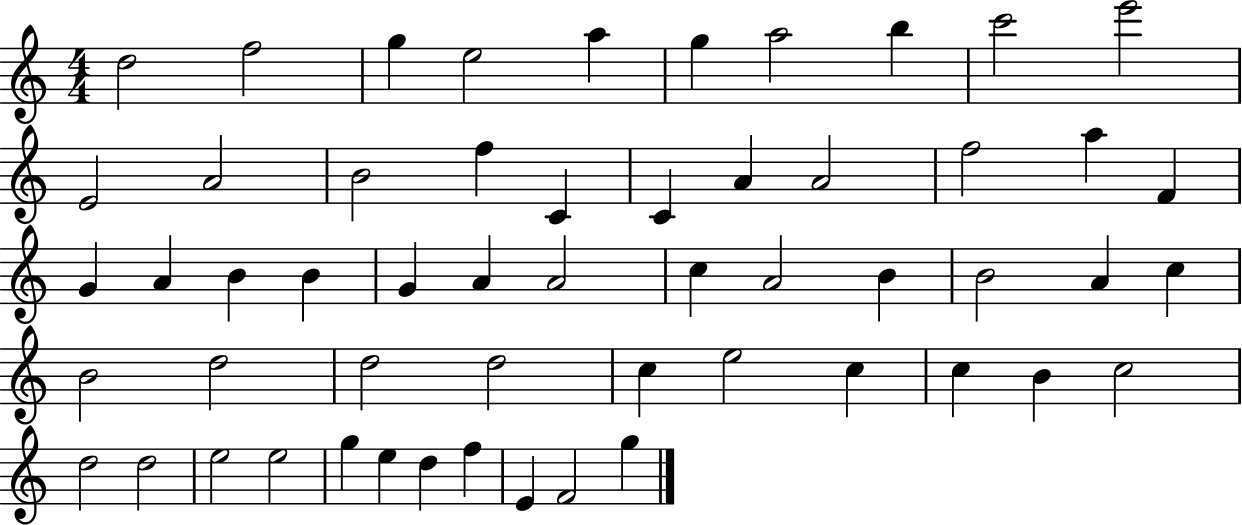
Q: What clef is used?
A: treble